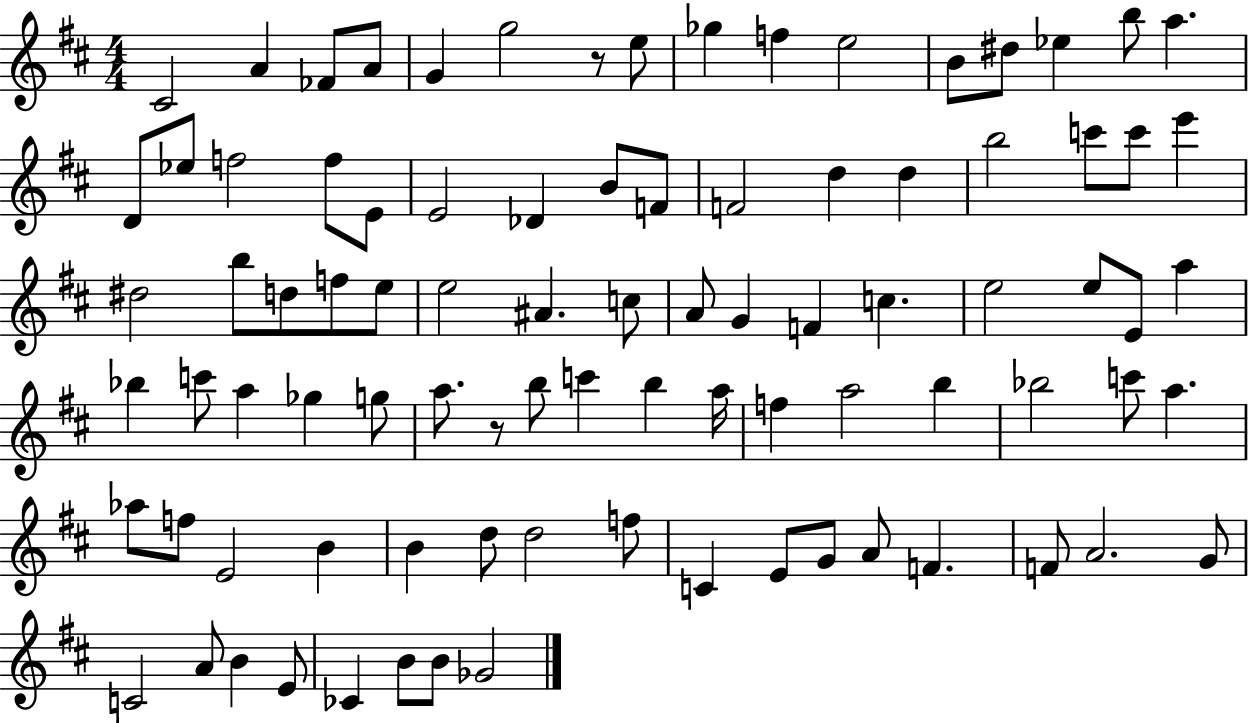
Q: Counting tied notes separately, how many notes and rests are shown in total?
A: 89